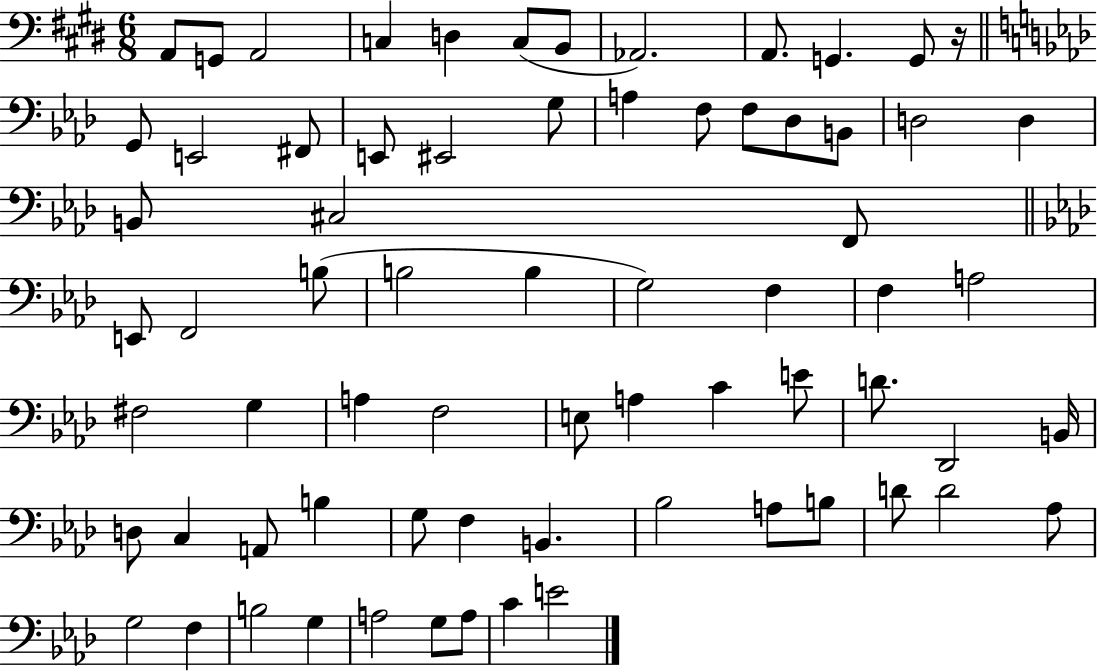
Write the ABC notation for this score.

X:1
T:
M:6/8
L:1/8
K:E clef=bass
A,, =G,, A,,4 | =C,2 =D,2 (=C, B,, | _A,,6) | A,,3/2 =G,,3 =G,, z/2 ||
K:Fm clef=bass
G,, =E,,4 ^F,, | =E,, ^E,,4 G, | =A,2 F, F, D, =B,, | =D,4 =D,2 |
=B,, ^C,4 F,, ||
K:Ab clef=bass
=E,, F,,4 (=B, | =B,4 =B,2 | G,4) F,2 | F,2 =A,4 |
^F,4 G,2 | =A,2 F,4 | =E, =A,2 C2 =E | =D3/2 _D,,4 =B,,/2 |
=D, C,2 =A,, =B,2 | G, F,2 =B,,3 | B,4 =A, =B, | =D =D4 A, |
G,4 F,2 | =B,4 G,2 | =A,4 G, =A, | C2 =E4 |]